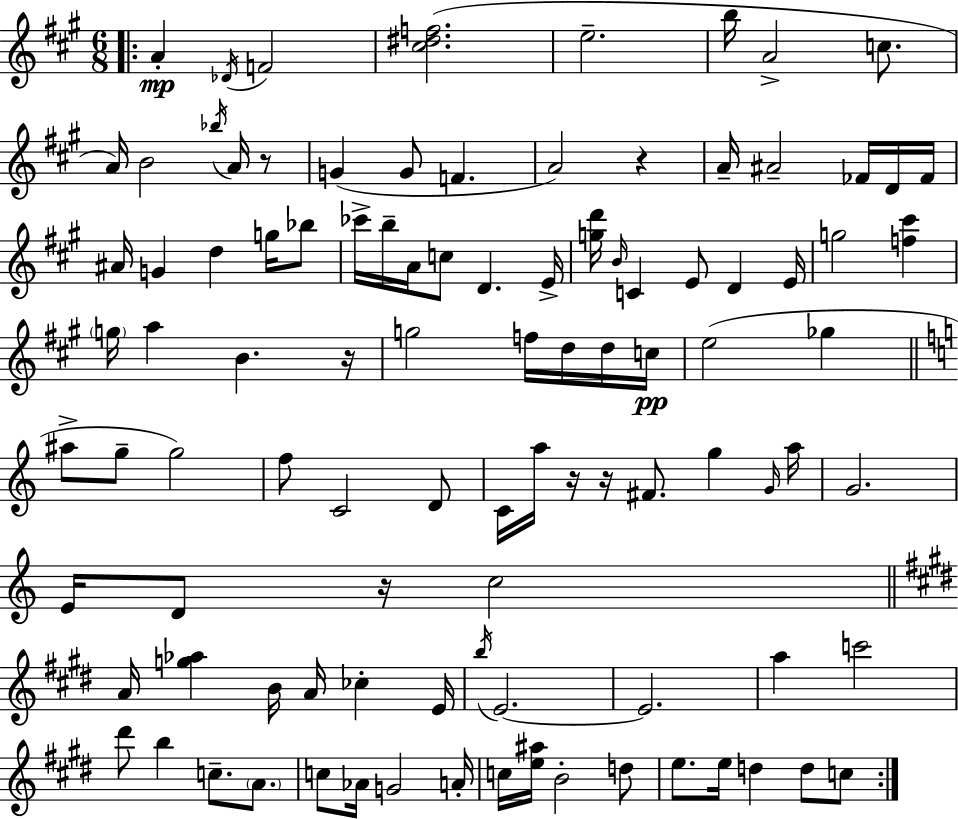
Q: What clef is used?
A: treble